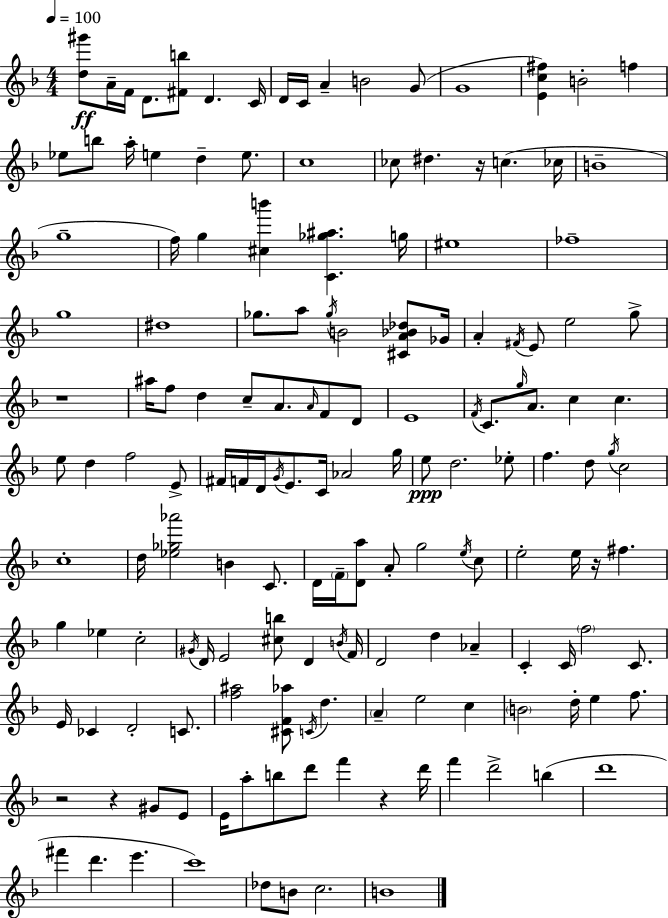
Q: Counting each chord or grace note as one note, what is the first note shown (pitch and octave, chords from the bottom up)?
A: [D5,G#6]